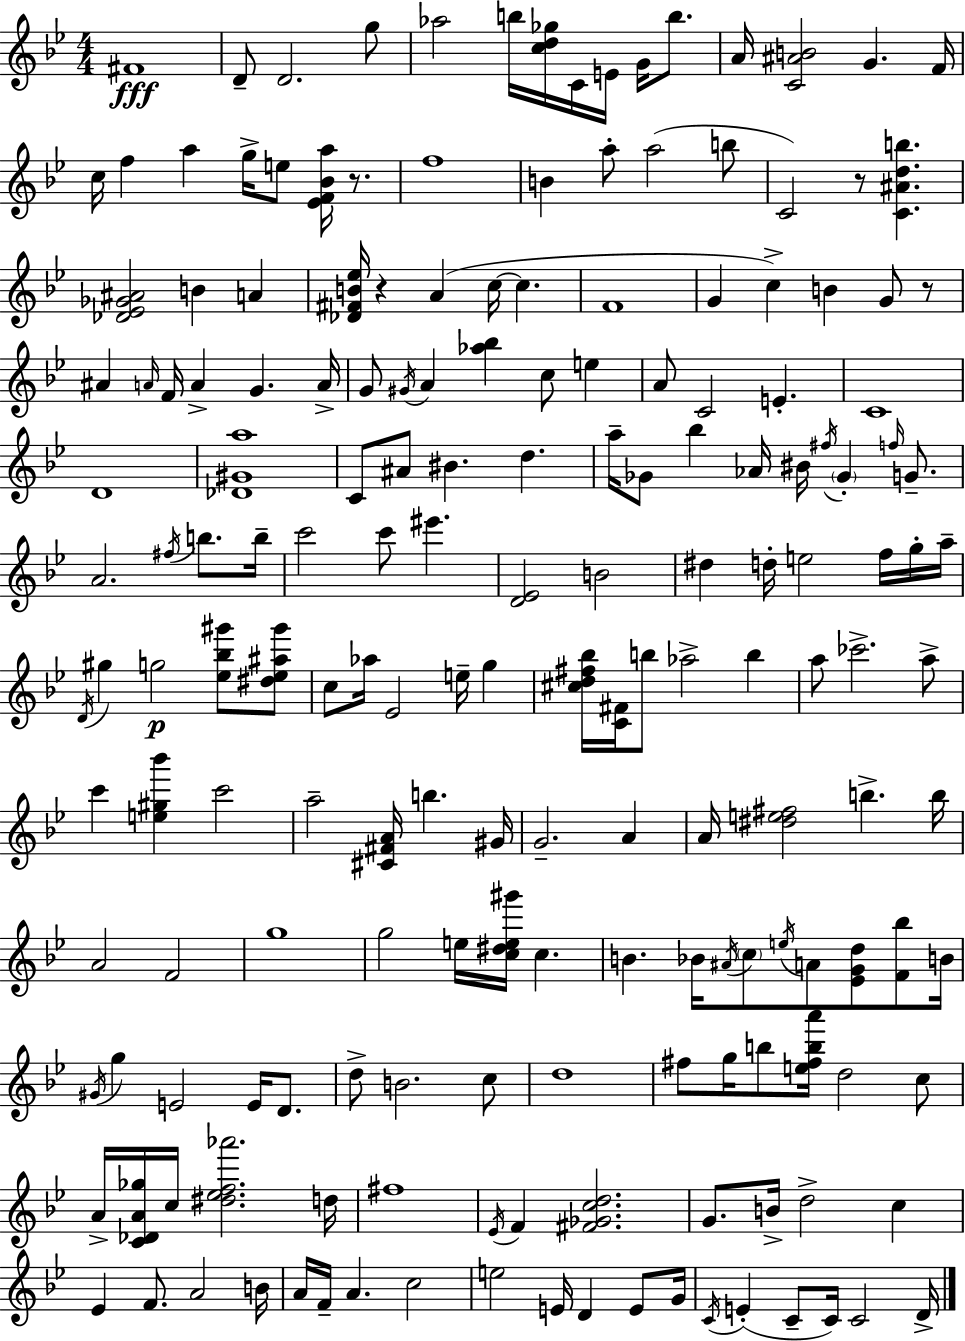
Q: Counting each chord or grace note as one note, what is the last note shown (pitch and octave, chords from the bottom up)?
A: D4